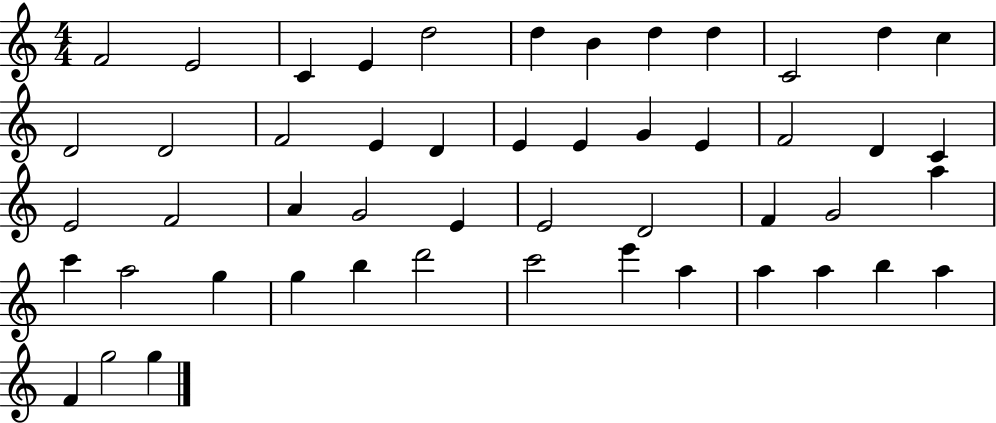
{
  \clef treble
  \numericTimeSignature
  \time 4/4
  \key c \major
  f'2 e'2 | c'4 e'4 d''2 | d''4 b'4 d''4 d''4 | c'2 d''4 c''4 | \break d'2 d'2 | f'2 e'4 d'4 | e'4 e'4 g'4 e'4 | f'2 d'4 c'4 | \break e'2 f'2 | a'4 g'2 e'4 | e'2 d'2 | f'4 g'2 a''4 | \break c'''4 a''2 g''4 | g''4 b''4 d'''2 | c'''2 e'''4 a''4 | a''4 a''4 b''4 a''4 | \break f'4 g''2 g''4 | \bar "|."
}